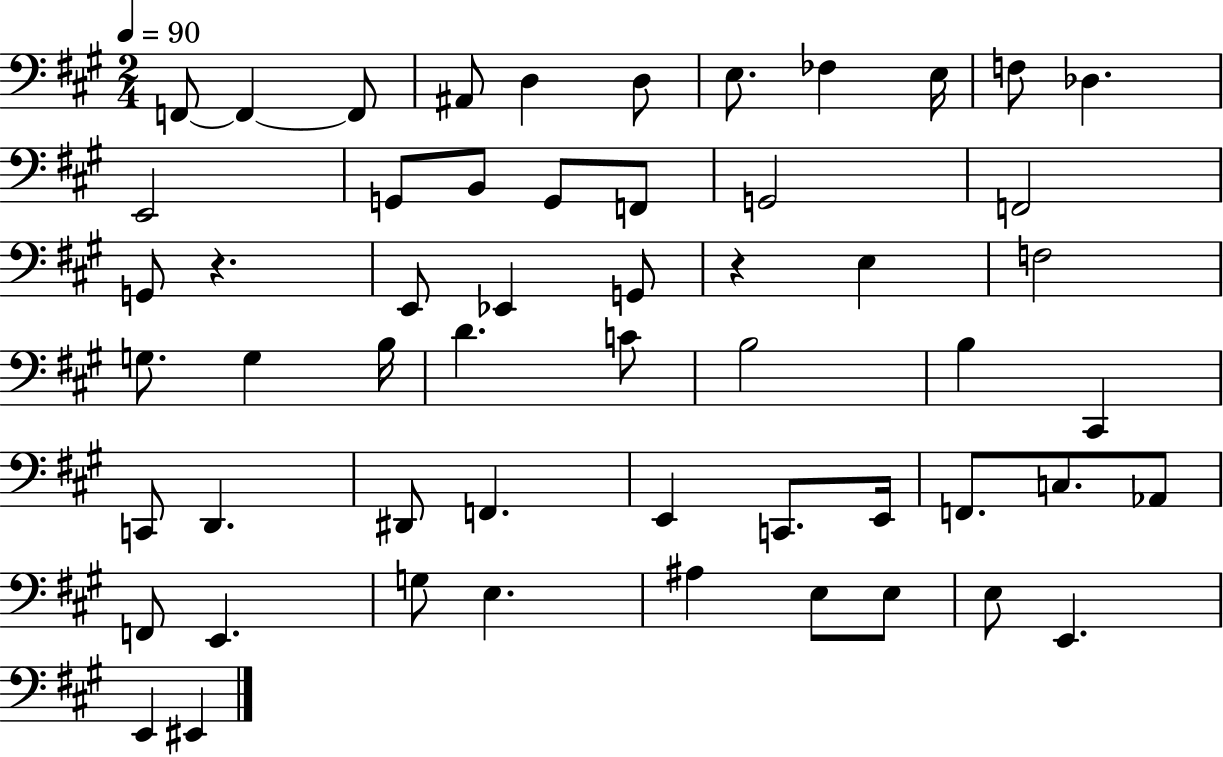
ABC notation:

X:1
T:
M:2/4
L:1/8
Q:1/4=90
K:A clef=bass
=F,,- =F,,2- =F,, | ^A,, D,2 D, | E,3/2 _F,2 E,/2 | =F, _D,3 |
E,,4 | =G,, B,, =G,, =F,, | =G,,4 | =F,,4 |
=G,, z3 | E,, _E,,2 =G,, | z2 E,2 | =F,4 |
=G,3/2 =G,2 B,/2 | D3 =C | B,4 | B,2 C,,2 |
=C,, D,,3 | ^D,, =F,,3 | E,,2 =C,,3/2 E,,/2 | =F,,3/2 =C,3/2 _A,, |
=F,, E,,3 | =G, E,3 | ^A,2 E, E, | E, E,,3 |
E,,2 ^E,,2 |]